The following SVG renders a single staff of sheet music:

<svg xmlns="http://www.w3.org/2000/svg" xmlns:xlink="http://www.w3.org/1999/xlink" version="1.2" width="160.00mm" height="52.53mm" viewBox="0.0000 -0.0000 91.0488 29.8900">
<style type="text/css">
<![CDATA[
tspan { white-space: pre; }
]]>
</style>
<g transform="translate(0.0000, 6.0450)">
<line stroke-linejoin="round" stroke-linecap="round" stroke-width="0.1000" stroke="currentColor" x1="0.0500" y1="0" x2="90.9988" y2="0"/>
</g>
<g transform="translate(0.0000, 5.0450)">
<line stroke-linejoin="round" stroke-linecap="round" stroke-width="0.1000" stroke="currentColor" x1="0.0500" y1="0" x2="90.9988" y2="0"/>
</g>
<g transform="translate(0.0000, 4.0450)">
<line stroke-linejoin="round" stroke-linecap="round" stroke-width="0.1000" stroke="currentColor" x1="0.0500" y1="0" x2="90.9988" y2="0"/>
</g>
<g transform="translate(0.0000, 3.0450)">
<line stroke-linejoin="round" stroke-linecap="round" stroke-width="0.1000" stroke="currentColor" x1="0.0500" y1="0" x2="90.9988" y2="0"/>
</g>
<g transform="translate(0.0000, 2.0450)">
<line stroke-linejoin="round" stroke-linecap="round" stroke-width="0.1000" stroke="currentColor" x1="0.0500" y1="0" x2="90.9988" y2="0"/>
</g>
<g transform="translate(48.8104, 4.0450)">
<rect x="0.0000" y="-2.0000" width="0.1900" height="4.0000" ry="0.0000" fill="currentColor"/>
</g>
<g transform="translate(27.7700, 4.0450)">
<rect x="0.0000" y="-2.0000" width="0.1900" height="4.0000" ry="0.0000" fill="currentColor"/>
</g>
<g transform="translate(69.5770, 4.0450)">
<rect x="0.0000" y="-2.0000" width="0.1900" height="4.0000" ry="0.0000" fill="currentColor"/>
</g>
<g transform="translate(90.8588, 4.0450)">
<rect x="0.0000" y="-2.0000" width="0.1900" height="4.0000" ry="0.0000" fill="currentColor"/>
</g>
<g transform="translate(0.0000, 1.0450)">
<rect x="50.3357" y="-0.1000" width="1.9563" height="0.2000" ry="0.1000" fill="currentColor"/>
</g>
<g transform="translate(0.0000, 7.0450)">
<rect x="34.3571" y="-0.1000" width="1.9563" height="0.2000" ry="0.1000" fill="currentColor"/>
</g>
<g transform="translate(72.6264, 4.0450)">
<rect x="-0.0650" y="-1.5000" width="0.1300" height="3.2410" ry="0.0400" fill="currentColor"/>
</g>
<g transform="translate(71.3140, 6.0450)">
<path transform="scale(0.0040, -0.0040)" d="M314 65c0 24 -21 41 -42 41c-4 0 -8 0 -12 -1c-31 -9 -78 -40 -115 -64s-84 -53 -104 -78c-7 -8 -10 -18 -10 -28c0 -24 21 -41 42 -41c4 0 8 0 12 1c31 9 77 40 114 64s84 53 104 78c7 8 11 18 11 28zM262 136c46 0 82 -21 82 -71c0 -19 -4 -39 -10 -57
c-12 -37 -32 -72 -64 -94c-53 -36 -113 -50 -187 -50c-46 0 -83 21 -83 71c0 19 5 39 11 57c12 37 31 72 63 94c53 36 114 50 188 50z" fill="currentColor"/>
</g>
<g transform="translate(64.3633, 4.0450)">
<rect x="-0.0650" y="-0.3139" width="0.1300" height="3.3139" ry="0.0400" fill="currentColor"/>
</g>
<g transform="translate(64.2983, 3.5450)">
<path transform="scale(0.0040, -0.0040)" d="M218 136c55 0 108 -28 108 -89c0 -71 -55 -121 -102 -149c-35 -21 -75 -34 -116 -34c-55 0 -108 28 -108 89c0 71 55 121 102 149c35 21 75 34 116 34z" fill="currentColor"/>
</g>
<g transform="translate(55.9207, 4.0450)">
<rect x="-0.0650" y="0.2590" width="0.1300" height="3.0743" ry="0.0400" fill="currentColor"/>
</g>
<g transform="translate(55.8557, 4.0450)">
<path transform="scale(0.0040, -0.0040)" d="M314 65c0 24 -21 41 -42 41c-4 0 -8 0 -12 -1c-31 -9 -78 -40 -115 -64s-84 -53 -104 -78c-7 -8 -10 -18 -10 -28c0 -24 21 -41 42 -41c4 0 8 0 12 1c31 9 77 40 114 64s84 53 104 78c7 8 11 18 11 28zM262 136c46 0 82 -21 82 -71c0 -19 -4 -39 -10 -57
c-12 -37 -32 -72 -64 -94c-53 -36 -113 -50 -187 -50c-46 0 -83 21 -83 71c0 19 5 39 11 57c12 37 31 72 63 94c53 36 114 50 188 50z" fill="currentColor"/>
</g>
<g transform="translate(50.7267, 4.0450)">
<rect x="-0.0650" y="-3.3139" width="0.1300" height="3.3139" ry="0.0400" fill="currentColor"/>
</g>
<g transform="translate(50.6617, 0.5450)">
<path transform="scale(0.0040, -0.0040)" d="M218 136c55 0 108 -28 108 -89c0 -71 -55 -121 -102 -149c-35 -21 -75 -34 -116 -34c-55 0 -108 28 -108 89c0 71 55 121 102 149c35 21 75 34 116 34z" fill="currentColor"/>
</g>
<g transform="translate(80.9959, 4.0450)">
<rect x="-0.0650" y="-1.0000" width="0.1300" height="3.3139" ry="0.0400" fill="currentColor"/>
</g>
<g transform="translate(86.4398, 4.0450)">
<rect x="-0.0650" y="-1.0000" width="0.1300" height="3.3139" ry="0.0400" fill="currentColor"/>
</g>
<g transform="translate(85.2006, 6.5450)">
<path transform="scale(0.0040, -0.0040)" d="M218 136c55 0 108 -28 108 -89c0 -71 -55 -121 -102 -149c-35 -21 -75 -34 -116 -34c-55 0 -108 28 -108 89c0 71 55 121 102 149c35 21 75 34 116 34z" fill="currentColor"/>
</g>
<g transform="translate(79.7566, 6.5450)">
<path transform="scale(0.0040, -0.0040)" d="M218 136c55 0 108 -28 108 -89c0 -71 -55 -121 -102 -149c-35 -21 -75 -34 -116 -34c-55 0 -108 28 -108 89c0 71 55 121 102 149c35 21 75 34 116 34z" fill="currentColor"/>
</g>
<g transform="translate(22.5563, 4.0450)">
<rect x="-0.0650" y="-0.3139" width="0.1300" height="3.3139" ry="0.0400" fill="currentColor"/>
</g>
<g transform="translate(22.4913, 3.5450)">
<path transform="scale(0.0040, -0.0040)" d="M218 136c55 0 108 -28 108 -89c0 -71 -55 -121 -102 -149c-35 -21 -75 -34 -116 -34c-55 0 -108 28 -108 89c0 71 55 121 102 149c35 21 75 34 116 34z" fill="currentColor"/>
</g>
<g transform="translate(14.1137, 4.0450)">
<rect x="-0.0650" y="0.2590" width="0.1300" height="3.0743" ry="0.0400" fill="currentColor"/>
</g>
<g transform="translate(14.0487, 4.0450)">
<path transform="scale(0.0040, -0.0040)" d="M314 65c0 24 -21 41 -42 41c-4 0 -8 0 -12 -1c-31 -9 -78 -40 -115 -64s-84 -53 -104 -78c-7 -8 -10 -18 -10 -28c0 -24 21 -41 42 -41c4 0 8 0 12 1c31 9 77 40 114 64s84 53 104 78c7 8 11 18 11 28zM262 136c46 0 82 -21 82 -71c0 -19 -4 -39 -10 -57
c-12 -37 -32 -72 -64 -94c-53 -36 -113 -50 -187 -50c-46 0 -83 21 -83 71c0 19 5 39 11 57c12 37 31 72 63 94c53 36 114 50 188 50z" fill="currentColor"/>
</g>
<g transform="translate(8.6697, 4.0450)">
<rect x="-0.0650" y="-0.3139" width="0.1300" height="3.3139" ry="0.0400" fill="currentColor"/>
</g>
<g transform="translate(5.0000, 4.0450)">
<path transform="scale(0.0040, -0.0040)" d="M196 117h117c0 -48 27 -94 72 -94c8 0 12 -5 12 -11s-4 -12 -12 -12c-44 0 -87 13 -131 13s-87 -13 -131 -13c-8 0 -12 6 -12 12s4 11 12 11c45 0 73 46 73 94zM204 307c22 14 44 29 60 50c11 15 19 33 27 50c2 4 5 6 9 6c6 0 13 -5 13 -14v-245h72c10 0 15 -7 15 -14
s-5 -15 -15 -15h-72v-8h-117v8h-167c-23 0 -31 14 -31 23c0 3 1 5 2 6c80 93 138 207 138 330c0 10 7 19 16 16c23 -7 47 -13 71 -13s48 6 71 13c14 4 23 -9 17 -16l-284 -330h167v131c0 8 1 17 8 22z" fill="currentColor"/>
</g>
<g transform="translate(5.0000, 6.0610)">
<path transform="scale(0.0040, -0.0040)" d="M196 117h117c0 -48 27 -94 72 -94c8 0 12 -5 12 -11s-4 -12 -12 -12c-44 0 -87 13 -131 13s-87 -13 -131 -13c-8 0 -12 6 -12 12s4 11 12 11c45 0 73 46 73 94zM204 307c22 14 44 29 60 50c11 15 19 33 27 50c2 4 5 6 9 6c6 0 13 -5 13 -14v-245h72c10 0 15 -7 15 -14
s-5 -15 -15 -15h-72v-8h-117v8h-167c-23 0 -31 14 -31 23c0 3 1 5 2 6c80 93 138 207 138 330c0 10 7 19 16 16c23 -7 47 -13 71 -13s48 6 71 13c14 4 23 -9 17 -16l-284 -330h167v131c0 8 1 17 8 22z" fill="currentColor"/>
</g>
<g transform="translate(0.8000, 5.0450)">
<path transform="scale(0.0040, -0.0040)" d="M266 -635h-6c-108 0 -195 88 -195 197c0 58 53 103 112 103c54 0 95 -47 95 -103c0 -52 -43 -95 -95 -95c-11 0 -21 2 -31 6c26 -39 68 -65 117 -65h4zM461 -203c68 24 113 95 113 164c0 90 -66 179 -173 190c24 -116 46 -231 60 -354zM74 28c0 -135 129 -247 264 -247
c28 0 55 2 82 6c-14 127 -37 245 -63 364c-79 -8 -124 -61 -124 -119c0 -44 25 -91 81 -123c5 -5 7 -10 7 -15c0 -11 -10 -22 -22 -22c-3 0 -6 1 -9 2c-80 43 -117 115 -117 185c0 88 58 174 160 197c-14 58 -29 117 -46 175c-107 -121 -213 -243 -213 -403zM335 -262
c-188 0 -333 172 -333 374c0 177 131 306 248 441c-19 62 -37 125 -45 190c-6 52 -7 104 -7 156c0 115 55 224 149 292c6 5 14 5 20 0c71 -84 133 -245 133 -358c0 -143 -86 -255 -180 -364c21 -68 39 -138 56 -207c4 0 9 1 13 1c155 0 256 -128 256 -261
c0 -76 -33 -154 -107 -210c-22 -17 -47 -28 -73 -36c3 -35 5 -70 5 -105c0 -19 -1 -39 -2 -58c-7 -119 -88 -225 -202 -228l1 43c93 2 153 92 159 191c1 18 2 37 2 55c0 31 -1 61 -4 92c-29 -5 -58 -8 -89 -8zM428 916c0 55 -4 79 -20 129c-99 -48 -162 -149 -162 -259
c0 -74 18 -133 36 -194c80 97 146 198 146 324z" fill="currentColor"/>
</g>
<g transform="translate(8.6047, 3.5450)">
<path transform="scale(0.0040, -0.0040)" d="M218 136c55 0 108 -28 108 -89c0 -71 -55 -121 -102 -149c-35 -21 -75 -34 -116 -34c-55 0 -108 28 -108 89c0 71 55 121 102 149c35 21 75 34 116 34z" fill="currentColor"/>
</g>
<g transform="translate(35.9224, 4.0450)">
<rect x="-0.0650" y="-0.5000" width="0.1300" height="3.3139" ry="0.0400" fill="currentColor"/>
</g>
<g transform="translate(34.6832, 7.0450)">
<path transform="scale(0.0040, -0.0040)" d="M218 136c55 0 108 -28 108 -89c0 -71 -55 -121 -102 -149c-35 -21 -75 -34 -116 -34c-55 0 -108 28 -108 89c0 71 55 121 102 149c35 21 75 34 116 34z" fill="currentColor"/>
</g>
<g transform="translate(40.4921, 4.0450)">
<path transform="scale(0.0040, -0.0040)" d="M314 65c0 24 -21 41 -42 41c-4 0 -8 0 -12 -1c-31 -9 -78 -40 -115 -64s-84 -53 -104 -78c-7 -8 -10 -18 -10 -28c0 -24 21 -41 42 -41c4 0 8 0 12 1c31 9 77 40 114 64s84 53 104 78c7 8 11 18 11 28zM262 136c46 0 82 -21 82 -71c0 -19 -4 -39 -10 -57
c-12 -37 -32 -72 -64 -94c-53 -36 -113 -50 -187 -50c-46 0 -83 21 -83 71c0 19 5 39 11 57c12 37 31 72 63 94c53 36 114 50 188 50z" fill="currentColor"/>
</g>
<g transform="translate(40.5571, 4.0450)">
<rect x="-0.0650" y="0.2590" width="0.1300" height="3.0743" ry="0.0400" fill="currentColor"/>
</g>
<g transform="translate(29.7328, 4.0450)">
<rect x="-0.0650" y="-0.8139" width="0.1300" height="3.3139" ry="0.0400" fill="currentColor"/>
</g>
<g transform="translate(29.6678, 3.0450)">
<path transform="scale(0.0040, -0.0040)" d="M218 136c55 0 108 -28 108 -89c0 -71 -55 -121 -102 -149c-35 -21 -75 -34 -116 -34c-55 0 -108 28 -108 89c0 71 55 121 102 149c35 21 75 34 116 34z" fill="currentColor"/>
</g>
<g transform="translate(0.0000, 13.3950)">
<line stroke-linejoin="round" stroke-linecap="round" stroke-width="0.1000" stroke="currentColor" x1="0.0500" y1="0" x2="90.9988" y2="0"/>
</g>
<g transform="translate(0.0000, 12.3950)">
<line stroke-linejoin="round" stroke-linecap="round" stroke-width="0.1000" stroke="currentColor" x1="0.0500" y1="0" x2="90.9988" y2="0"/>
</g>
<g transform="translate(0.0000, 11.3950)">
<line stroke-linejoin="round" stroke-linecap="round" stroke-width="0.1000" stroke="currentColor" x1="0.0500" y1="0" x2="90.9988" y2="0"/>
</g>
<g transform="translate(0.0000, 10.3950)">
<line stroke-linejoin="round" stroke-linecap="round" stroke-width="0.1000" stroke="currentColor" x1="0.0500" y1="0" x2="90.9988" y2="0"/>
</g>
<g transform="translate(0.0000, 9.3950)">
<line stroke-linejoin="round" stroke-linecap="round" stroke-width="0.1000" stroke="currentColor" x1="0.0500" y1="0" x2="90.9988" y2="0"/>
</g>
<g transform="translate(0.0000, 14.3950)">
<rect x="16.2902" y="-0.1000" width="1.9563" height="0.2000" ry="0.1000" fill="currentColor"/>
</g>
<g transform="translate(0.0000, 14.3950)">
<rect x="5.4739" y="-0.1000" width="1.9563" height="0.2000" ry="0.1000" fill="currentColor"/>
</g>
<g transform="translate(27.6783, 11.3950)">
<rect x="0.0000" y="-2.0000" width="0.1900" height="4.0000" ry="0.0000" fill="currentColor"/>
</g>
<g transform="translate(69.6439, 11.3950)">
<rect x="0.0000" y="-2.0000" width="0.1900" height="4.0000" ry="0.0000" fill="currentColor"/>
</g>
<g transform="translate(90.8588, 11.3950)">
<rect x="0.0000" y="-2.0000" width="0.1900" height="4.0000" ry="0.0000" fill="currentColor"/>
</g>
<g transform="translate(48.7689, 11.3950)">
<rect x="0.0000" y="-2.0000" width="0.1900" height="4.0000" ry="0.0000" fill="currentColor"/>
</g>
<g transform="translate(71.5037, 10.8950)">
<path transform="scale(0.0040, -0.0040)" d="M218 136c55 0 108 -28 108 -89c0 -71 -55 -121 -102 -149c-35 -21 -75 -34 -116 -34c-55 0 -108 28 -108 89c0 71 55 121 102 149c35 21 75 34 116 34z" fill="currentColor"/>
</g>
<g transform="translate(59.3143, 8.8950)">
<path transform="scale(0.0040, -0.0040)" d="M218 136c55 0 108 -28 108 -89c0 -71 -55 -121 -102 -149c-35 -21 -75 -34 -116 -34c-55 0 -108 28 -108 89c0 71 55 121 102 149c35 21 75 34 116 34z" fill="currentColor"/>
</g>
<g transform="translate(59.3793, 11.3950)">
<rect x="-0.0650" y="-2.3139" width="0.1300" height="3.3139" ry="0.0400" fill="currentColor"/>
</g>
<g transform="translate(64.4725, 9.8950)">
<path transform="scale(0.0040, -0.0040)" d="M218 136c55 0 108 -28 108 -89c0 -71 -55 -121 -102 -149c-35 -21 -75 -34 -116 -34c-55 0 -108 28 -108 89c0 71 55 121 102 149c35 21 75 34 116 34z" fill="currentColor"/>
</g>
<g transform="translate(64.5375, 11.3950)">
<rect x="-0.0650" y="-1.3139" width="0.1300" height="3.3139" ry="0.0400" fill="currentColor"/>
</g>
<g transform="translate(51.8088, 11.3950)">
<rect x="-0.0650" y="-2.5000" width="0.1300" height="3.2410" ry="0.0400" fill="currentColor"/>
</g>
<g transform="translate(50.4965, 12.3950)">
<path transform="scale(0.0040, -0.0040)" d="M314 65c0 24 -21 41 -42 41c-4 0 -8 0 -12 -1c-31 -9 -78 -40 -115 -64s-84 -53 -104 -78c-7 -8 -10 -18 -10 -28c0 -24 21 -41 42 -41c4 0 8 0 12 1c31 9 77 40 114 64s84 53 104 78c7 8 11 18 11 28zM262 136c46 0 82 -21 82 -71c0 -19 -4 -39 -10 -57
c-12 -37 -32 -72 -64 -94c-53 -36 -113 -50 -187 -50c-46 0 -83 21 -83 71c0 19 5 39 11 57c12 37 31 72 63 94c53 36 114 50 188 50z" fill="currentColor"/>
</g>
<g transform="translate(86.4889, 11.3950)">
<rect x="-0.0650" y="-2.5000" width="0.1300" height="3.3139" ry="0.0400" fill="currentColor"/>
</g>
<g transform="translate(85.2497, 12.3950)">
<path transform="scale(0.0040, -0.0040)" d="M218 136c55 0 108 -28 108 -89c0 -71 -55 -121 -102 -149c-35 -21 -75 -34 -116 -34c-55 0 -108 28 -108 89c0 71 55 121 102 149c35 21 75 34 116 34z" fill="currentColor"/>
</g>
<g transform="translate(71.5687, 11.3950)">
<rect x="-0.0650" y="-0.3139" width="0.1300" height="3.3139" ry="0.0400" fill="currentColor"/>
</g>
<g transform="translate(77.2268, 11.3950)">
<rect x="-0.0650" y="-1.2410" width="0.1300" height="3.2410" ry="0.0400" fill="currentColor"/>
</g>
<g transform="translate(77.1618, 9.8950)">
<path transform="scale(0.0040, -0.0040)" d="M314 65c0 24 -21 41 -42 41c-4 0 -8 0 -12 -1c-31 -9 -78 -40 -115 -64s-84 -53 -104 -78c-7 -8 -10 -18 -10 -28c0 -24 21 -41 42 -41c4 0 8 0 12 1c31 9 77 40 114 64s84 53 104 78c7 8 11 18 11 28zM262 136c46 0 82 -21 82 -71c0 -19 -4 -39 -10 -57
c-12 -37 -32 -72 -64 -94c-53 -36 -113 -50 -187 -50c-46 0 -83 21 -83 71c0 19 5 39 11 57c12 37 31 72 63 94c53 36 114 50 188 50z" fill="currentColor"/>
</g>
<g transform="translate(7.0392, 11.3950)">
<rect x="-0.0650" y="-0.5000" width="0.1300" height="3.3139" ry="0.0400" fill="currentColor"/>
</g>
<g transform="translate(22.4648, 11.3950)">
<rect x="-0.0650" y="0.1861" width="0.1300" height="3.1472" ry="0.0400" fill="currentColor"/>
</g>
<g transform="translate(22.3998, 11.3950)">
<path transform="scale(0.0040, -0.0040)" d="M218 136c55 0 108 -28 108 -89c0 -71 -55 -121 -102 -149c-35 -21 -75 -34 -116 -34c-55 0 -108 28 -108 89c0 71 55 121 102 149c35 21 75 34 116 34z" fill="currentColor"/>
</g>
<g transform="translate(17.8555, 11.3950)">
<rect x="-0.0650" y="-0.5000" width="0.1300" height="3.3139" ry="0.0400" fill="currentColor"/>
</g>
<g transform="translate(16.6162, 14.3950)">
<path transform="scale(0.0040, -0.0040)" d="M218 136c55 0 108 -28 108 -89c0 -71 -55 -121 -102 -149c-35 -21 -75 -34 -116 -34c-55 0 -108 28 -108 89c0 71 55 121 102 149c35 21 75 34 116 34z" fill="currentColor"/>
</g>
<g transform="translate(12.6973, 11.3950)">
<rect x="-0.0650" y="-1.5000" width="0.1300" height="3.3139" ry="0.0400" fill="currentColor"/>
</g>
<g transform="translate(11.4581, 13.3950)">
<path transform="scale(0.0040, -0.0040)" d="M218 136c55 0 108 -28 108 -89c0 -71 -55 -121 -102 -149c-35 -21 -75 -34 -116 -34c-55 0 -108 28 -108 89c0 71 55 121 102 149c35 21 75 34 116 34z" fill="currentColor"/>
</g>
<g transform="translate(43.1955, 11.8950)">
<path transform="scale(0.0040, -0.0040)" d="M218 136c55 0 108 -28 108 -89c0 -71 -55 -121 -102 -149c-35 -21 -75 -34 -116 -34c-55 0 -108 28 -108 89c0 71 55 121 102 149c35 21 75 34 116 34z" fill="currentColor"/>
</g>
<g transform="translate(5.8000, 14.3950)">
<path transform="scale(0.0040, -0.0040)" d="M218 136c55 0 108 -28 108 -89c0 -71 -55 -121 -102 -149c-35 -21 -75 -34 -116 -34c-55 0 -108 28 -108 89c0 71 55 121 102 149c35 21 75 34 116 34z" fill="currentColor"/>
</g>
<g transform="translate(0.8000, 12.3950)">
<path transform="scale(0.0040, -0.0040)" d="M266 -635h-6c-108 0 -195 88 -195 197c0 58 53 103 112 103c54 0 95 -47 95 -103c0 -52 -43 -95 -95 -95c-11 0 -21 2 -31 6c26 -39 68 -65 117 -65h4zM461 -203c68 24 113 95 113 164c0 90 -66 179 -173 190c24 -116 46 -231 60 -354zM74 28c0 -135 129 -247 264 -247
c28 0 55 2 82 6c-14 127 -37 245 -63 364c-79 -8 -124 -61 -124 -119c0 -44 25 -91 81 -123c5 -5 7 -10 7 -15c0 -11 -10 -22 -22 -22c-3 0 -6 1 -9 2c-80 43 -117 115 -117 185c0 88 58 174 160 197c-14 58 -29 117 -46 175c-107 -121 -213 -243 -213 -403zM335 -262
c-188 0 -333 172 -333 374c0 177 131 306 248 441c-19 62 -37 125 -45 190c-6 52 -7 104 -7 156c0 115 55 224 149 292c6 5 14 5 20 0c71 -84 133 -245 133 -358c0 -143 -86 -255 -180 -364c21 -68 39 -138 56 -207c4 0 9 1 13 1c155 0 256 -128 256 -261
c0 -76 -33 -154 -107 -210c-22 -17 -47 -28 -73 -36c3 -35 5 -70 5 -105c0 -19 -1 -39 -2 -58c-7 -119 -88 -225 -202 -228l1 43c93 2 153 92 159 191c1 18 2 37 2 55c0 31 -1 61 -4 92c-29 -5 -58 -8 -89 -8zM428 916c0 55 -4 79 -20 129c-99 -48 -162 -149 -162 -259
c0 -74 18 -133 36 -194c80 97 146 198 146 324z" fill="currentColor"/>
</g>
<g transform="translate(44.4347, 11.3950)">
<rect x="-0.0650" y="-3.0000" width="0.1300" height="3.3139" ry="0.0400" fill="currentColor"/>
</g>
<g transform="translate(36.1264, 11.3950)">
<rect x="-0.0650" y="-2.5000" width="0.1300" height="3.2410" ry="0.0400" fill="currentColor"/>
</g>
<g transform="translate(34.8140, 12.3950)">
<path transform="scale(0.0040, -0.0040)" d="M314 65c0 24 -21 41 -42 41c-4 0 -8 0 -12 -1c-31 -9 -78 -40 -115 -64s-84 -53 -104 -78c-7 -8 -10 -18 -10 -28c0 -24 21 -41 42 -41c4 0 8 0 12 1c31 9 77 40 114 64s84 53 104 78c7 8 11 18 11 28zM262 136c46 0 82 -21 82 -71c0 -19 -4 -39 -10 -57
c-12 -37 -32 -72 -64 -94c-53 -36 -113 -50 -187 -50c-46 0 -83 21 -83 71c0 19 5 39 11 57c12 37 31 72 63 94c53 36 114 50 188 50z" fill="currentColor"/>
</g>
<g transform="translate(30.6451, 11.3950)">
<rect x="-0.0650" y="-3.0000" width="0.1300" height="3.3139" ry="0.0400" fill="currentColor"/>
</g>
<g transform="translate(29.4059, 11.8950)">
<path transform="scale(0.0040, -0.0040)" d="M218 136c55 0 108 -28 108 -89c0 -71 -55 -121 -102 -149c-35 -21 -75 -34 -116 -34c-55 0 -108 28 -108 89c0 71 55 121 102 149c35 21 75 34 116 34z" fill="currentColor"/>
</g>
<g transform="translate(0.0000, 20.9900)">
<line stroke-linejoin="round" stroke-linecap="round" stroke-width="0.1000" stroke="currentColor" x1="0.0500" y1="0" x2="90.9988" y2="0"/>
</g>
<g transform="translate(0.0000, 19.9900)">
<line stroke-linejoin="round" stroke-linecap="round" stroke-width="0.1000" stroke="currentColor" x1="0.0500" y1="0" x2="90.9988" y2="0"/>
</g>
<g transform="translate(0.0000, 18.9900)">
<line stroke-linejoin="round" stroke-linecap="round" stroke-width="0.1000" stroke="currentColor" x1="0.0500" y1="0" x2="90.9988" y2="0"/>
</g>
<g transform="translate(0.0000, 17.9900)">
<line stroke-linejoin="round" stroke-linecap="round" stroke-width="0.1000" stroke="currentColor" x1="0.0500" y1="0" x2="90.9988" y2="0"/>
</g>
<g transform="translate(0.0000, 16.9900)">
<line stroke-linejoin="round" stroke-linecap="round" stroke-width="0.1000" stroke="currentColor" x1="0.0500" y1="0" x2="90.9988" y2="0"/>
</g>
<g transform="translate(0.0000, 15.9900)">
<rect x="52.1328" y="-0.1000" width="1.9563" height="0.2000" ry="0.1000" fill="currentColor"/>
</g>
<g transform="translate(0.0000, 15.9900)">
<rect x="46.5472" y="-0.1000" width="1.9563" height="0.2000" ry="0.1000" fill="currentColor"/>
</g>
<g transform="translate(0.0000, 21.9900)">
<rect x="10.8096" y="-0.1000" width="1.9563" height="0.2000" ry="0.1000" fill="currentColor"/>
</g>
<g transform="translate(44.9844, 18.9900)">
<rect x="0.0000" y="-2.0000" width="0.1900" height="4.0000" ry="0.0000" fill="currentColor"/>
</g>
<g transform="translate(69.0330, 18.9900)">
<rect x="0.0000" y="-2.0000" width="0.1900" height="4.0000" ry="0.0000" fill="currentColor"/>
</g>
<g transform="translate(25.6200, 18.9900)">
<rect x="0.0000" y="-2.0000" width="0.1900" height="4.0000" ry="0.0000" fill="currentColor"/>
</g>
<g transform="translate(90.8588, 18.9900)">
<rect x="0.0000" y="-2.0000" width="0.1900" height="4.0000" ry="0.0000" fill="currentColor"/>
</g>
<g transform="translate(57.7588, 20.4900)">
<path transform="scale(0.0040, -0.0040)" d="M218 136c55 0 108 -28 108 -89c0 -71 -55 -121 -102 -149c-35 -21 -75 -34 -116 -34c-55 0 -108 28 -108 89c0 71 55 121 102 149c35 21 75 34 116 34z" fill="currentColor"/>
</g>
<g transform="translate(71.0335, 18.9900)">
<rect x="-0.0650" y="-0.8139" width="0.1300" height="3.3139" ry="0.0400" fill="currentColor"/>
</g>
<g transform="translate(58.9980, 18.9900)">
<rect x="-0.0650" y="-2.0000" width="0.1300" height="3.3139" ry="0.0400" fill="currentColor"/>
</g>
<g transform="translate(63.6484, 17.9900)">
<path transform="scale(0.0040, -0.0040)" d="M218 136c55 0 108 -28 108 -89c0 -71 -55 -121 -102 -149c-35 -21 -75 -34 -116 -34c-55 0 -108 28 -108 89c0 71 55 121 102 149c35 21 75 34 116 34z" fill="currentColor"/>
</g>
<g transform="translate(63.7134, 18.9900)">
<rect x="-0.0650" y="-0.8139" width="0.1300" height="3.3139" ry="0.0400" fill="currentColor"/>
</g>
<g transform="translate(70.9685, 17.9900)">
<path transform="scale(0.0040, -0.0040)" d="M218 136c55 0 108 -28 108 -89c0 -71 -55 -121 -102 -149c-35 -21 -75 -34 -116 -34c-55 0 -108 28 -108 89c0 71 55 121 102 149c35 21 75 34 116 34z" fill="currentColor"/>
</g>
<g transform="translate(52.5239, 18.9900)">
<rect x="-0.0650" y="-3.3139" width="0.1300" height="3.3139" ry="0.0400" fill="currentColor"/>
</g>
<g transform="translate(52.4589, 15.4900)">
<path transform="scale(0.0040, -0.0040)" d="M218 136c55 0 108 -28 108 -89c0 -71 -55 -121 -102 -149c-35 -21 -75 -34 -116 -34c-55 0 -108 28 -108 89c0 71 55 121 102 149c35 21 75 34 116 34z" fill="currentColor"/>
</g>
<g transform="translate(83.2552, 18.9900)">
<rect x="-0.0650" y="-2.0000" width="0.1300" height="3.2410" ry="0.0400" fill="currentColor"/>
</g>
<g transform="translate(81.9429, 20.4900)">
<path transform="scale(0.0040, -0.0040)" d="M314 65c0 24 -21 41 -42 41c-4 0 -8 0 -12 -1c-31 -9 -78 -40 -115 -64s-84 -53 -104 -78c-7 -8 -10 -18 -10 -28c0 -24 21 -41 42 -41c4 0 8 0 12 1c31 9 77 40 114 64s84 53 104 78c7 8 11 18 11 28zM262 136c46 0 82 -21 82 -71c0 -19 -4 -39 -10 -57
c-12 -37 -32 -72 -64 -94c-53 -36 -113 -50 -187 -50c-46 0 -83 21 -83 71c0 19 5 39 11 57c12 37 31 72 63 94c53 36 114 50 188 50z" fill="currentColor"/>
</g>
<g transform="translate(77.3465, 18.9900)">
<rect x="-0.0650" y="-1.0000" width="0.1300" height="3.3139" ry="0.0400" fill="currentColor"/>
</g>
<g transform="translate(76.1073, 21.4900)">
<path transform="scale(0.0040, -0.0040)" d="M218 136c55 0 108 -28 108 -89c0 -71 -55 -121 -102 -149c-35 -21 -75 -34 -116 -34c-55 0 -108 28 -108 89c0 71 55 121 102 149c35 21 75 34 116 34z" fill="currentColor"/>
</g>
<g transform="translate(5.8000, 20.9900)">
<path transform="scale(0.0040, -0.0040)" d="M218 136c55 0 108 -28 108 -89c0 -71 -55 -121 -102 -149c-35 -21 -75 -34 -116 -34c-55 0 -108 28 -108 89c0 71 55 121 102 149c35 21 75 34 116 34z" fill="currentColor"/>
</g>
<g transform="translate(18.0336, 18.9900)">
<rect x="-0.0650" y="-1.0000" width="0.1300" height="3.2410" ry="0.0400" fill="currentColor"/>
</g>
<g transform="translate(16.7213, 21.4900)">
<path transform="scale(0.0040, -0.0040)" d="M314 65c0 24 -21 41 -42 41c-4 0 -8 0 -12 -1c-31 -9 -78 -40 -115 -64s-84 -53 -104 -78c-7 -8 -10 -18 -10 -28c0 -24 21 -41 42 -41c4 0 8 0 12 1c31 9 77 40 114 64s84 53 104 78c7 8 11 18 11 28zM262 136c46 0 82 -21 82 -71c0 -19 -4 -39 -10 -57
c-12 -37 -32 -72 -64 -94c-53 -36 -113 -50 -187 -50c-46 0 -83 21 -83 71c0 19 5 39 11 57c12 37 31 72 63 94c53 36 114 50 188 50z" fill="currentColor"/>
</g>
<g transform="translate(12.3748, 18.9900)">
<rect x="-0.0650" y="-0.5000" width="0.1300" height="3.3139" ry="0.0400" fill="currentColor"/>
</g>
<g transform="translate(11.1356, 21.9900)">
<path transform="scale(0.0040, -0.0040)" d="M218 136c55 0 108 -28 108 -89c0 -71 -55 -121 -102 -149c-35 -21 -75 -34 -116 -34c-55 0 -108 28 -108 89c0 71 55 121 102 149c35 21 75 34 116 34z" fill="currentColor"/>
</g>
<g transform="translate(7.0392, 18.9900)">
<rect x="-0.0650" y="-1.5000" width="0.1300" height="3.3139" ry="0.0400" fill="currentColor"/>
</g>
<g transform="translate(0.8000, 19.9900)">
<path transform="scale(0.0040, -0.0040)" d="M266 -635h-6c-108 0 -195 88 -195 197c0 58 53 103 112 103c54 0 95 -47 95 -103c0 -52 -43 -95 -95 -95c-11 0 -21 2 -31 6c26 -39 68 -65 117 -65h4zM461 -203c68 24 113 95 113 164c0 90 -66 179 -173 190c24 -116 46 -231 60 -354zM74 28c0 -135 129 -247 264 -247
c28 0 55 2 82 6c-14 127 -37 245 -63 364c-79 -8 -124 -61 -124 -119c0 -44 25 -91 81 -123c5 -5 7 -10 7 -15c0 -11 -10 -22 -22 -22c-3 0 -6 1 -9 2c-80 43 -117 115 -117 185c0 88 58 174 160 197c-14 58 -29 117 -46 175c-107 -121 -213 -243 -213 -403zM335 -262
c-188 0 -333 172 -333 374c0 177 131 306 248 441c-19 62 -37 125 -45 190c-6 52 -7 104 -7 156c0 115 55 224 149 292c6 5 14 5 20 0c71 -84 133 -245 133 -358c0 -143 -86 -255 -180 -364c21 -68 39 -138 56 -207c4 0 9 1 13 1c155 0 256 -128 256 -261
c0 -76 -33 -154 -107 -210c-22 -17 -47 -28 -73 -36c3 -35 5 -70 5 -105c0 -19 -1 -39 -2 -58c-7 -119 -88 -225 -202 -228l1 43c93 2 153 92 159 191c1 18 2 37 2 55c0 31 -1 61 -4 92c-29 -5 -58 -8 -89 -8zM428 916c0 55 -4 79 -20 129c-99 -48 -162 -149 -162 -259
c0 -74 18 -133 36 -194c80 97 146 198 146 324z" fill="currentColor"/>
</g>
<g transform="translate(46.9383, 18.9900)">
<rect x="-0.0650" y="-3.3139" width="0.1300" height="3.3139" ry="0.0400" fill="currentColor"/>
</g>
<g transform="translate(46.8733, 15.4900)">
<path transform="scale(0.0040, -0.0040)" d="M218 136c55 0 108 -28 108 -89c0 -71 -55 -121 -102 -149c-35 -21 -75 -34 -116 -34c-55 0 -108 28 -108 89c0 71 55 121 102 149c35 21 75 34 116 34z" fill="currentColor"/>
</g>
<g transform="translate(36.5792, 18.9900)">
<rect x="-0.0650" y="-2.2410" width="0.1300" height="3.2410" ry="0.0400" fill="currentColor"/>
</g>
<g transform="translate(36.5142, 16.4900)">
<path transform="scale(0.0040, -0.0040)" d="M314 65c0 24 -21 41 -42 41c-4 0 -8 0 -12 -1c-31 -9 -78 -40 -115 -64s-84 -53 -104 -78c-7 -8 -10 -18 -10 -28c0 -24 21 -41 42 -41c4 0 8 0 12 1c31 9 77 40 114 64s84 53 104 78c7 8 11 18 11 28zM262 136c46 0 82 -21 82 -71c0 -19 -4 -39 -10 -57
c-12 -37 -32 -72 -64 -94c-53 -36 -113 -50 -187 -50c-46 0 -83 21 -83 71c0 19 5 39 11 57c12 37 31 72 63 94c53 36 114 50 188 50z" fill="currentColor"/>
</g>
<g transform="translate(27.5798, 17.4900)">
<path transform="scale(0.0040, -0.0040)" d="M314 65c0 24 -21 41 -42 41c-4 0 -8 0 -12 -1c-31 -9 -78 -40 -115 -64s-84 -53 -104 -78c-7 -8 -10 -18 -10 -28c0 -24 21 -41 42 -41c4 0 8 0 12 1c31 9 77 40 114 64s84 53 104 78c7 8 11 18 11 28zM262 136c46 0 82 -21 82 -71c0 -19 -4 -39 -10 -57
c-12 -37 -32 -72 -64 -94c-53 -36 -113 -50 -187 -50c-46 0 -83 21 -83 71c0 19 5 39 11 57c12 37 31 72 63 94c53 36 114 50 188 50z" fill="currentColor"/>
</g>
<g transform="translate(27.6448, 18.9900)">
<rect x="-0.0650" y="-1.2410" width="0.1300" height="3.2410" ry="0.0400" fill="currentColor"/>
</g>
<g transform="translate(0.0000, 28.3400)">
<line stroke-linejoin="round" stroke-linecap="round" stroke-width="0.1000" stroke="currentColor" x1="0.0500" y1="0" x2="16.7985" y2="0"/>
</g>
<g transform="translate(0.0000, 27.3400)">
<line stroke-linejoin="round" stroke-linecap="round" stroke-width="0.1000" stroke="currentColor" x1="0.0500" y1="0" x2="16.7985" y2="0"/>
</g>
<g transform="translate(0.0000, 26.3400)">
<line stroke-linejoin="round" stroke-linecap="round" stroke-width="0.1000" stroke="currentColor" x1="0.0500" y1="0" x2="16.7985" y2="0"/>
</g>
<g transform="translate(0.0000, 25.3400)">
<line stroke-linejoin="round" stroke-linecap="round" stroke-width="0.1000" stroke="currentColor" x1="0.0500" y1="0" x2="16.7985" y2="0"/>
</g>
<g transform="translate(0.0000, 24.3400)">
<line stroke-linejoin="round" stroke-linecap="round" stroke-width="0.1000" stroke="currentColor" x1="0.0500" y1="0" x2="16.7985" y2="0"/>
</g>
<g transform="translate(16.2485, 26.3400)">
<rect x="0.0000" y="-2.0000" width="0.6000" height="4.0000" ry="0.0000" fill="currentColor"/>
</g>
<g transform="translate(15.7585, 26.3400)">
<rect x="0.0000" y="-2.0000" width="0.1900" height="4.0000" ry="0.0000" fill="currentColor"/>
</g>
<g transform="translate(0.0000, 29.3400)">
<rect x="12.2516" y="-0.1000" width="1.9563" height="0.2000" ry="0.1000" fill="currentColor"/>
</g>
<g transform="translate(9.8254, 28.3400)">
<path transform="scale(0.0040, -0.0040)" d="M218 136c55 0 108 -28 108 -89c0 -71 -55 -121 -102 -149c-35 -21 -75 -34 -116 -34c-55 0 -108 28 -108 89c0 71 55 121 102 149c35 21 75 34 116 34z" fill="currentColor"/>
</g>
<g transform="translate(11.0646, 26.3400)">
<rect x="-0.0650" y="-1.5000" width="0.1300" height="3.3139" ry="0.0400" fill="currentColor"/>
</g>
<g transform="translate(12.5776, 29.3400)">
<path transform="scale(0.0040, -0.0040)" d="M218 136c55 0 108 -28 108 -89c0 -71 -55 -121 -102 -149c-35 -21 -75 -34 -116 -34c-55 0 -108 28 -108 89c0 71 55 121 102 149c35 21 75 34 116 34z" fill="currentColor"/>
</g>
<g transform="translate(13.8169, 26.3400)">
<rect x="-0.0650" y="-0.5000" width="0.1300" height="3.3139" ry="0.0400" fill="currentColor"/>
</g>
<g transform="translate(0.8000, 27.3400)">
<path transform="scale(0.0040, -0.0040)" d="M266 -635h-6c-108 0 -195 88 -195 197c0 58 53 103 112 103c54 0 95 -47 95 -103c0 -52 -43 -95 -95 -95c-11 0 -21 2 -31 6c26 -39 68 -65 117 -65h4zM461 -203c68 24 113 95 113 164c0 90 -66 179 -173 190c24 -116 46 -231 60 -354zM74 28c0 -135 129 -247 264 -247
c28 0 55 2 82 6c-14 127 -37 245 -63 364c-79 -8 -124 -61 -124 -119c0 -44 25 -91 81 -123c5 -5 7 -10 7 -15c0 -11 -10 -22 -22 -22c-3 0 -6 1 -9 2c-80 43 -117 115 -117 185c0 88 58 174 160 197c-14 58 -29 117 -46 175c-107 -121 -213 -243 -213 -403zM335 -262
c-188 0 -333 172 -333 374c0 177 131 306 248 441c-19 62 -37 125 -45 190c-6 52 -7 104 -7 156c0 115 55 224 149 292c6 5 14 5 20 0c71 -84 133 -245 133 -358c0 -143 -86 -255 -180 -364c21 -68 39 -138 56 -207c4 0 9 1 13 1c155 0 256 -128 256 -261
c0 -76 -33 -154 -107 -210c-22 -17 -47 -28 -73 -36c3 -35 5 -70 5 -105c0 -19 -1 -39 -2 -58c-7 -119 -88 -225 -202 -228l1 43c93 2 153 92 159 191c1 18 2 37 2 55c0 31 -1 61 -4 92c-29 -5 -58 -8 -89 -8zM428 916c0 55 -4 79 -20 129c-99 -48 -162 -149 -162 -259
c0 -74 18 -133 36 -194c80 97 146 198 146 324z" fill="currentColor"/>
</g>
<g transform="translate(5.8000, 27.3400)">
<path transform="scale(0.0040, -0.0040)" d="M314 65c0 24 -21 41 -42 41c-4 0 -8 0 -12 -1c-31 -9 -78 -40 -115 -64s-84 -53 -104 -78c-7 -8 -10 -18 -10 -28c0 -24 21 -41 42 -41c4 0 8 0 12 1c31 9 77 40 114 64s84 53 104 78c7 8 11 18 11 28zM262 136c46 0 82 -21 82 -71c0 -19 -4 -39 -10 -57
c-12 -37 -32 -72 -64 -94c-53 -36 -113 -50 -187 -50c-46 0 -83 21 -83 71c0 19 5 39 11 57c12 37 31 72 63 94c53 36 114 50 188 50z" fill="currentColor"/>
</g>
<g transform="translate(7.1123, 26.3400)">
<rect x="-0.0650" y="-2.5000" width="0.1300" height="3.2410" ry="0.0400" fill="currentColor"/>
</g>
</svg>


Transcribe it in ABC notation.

X:1
T:
M:4/4
L:1/8
K:C
c2 B4 c2 | d2 C2 B4 | b2 B4 c2 | E4 D2 D2 |
C2 E2 C2 B2 | A2 G4 A2 | G4 g2 e2 | c2 e4 G2 |
E2 C2 D4 | e4 g4 | b2 b2 F2 d2 | d2 D2 F4 |
G4 E2 C2 |]